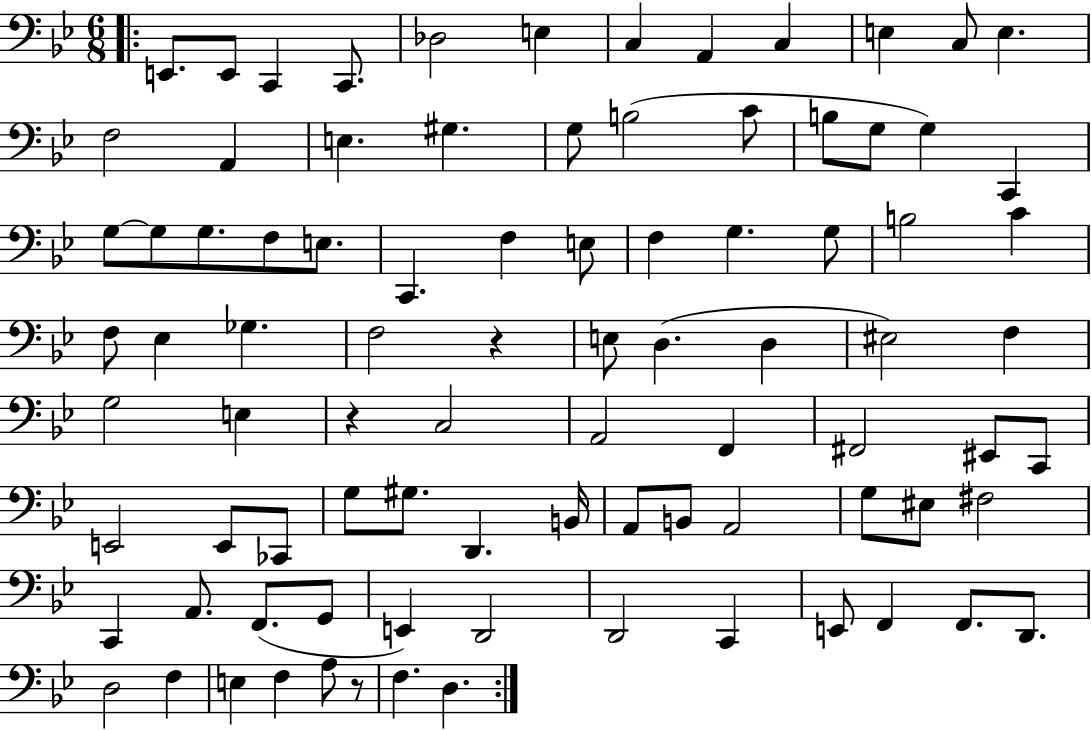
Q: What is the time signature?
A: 6/8